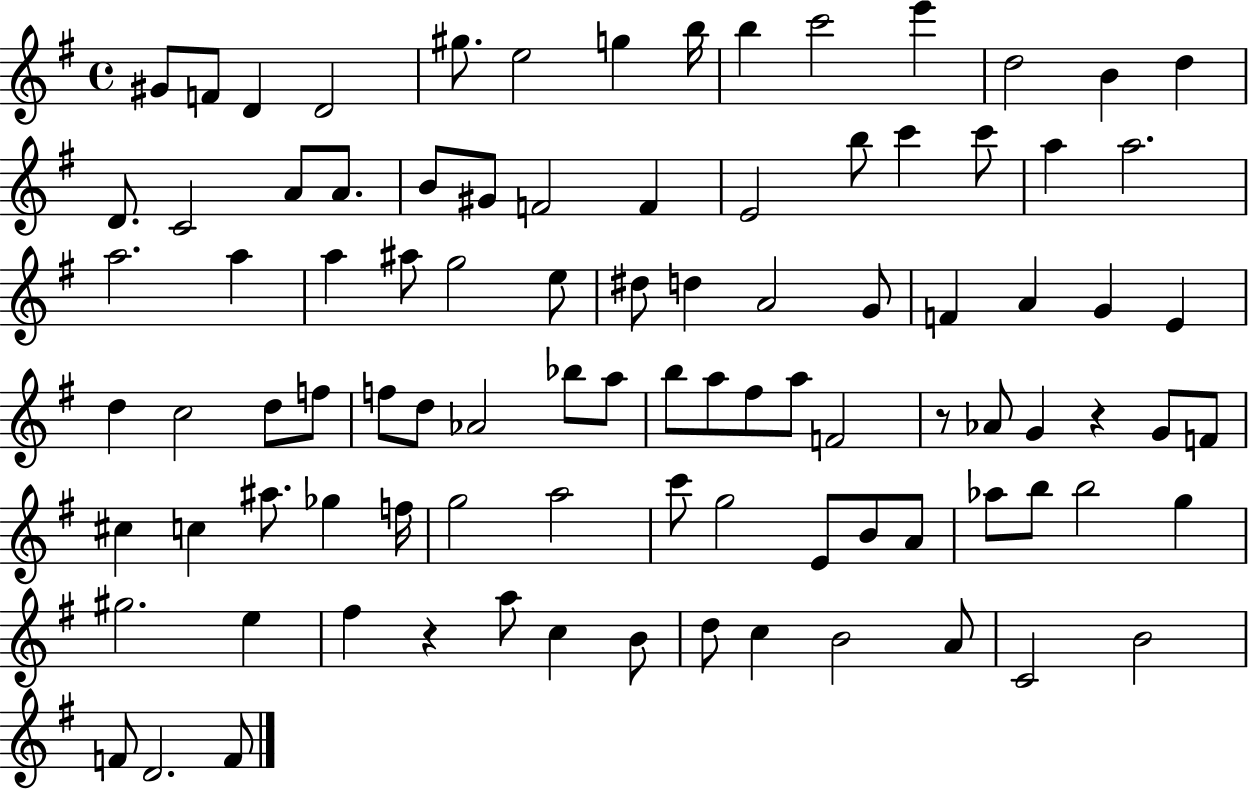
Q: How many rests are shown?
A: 3